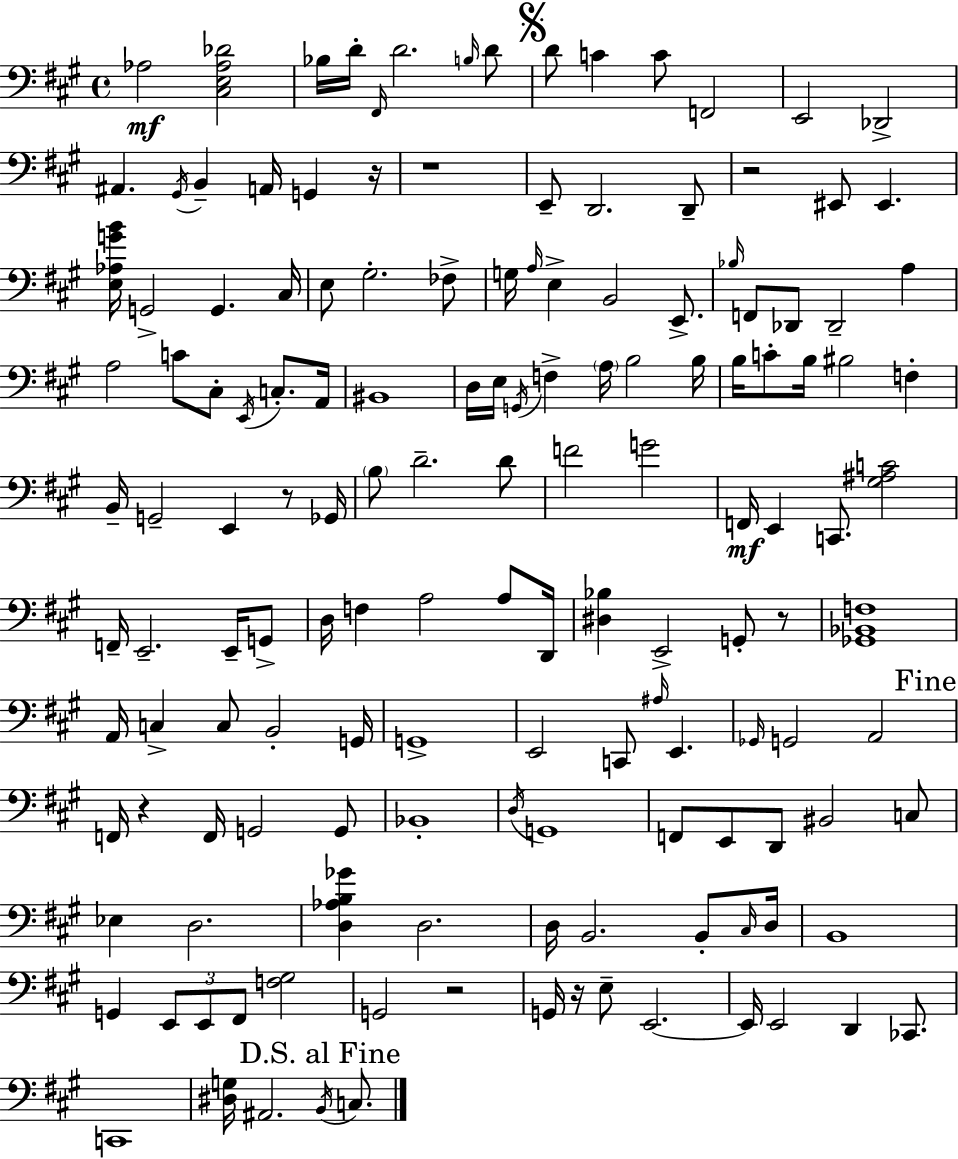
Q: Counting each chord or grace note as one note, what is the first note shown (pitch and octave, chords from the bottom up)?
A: Ab3